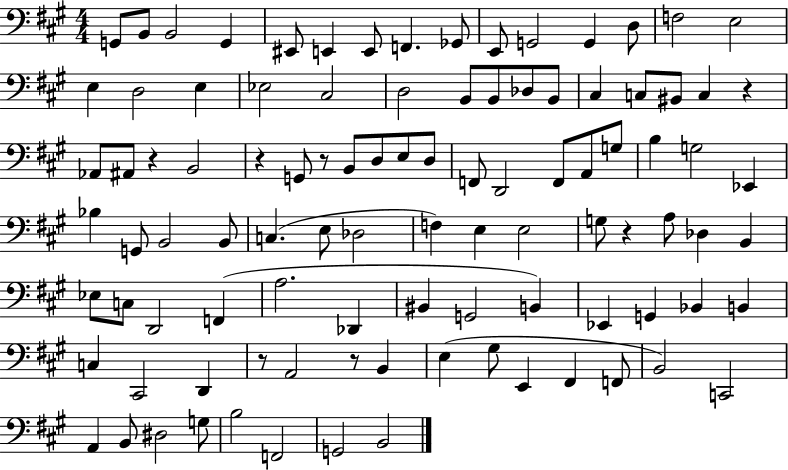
G2/e B2/e B2/h G2/q E#2/e E2/q E2/e F2/q. Gb2/e E2/e G2/h G2/q D3/e F3/h E3/h E3/q D3/h E3/q Eb3/h C#3/h D3/h B2/e B2/e Db3/e B2/e C#3/q C3/e B#2/e C3/q R/q Ab2/e A#2/e R/q B2/h R/q G2/e R/e B2/e D3/e E3/e D3/e F2/e D2/h F2/e A2/e G3/e B3/q G3/h Eb2/q Bb3/q G2/e B2/h B2/e C3/q. E3/e Db3/h F3/q E3/q E3/h G3/e R/q A3/e Db3/q B2/q Eb3/e C3/e D2/h F2/q A3/h. Db2/q B#2/q G2/h B2/q Eb2/q G2/q Bb2/q B2/q C3/q C#2/h D2/q R/e A2/h R/e B2/q E3/q G#3/e E2/q F#2/q F2/e B2/h C2/h A2/q B2/e D#3/h G3/e B3/h F2/h G2/h B2/h